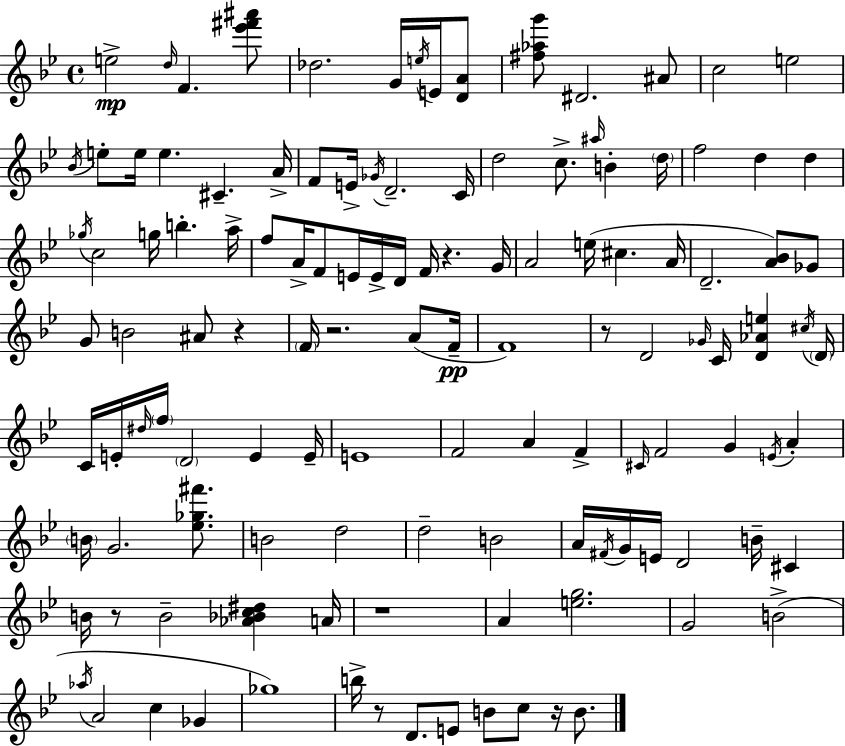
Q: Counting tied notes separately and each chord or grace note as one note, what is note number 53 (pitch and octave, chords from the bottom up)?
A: Gb4